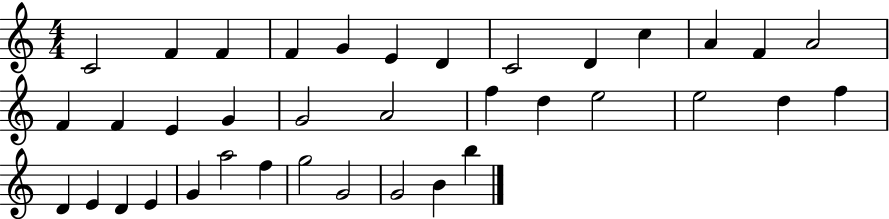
C4/h F4/q F4/q F4/q G4/q E4/q D4/q C4/h D4/q C5/q A4/q F4/q A4/h F4/q F4/q E4/q G4/q G4/h A4/h F5/q D5/q E5/h E5/h D5/q F5/q D4/q E4/q D4/q E4/q G4/q A5/h F5/q G5/h G4/h G4/h B4/q B5/q